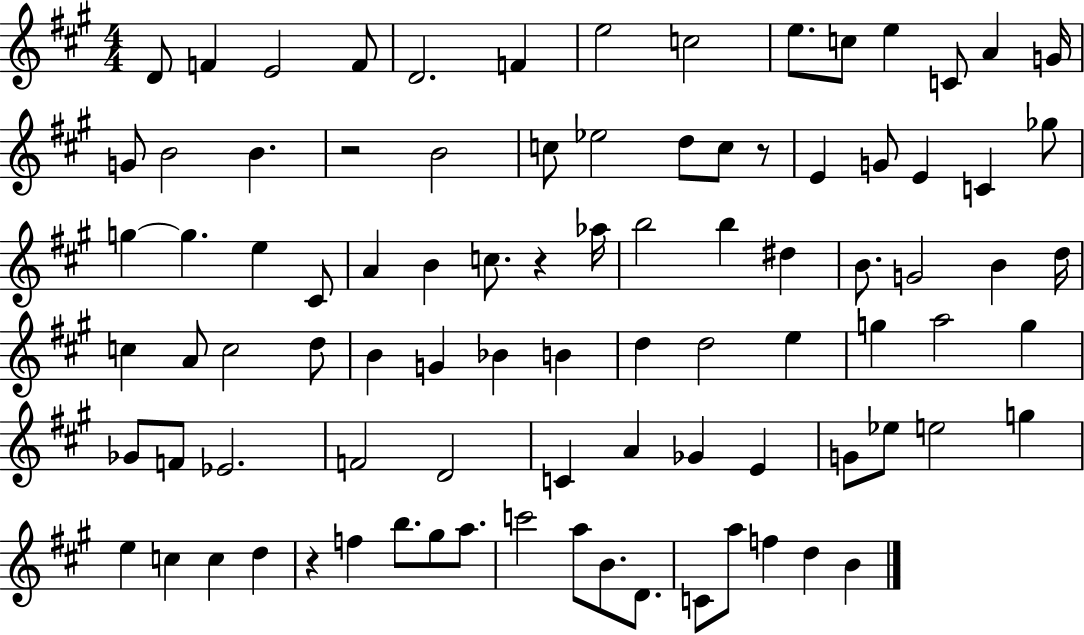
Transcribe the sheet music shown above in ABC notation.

X:1
T:
M:4/4
L:1/8
K:A
D =F2 E4 =F | D6 =F2 | e4 =c4 | e3/2 =c e2 =C A2 =G/2 |
=G B4 B3 | z4 B4 | =c _e4 d =c z | E2 =G E2 =C2 _g |
=g2- =g3 e2 C | A2 B2 =c3/2 z2 _a/2 | b4 b2 ^d2 | B3/2 =G4 B2 d/2 |
=c2 A =c4 d | B2 =G2 _B2 =B2 | d2 d4 e2 | =g2 a4 =g2 |
_G =F _E6 | =F4 D4 | =C2 A2 _G2 E2 | =G _e =e4 =g2 |
e2 =c2 =c2 d2 | z2 =f2 b3/2 g a3/2 | =c'4 a B3/2 D3/2 | =C a =f2 d2 B2 |]